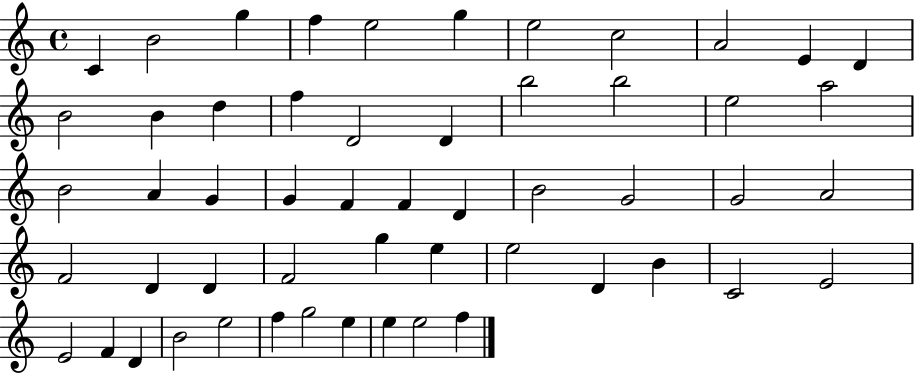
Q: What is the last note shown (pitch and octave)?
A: F5